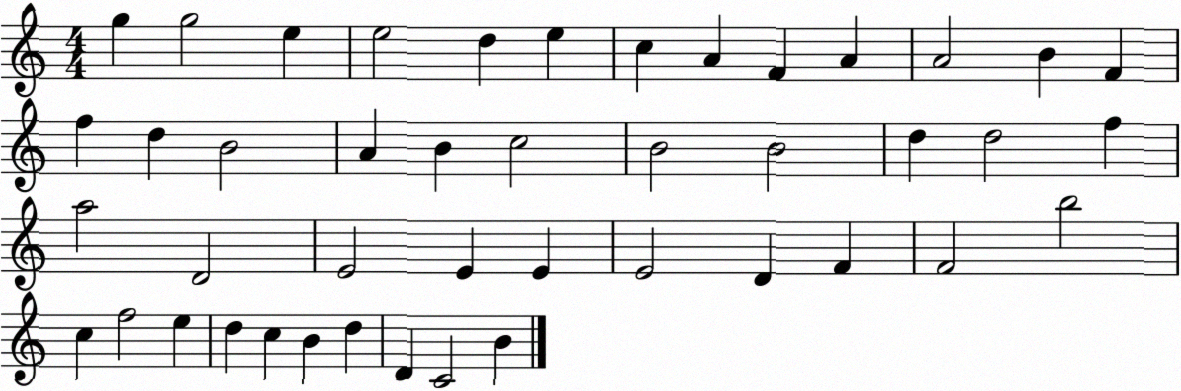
X:1
T:
M:4/4
L:1/8
K:C
g2 g4 e2 | e4 d2 e2 | c2 A2 F2 A2 | A4 B2 F2 |
f2 d2 B4 | A2 B2 c4 | B4 B4 | d2 d4 f2 |
a4 D4 | E4 E2 E2 | E4 D2 F2 | F4 b4 |
c2 f4 e2 | d2 c2 B2 d2 | D2 C4 B2 |]